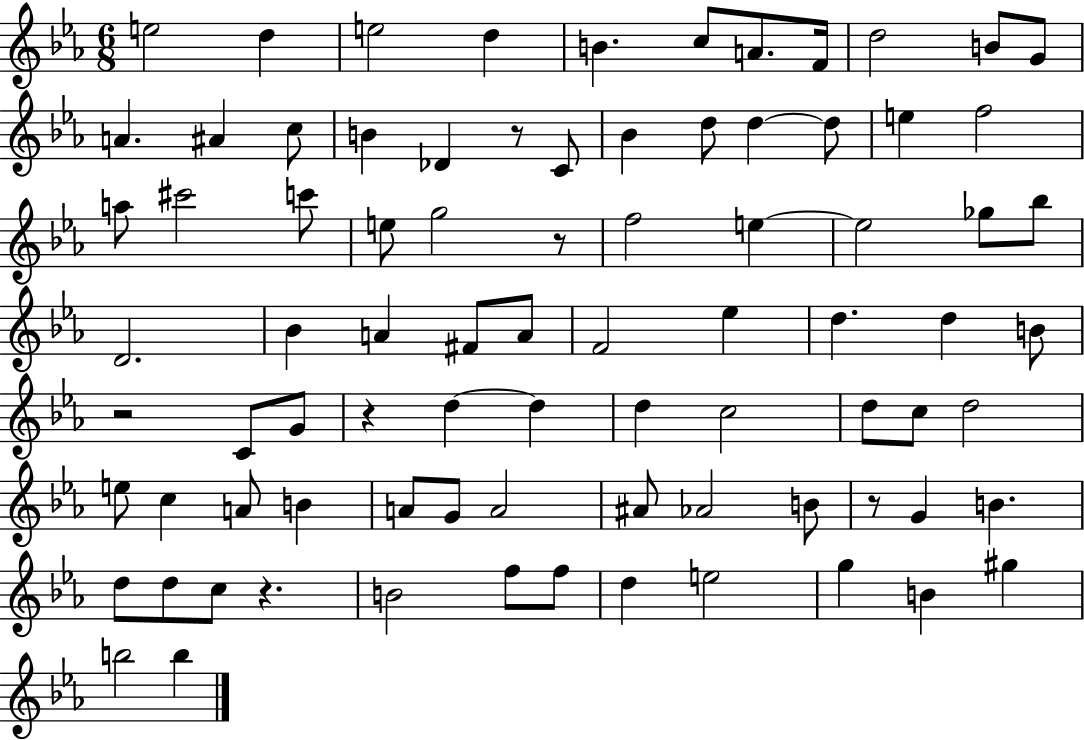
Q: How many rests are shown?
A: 6